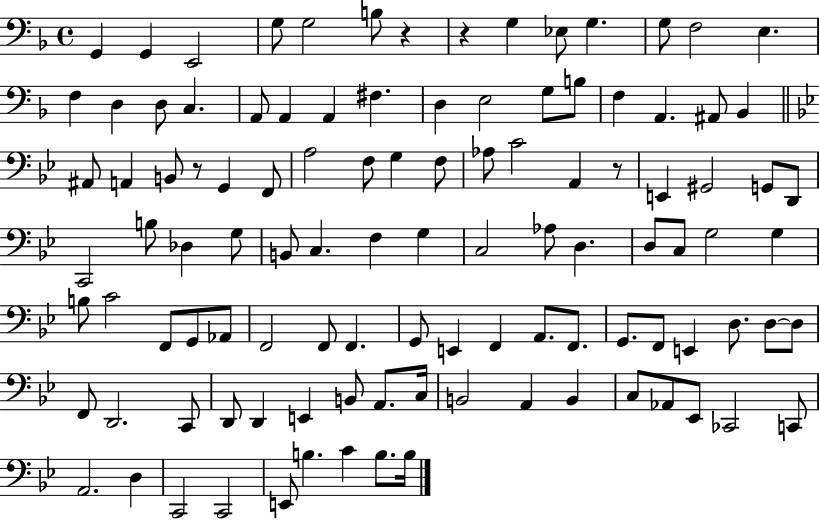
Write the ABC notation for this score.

X:1
T:
M:C
L:1/8
K:F clef=bass
G,,2 G,,2 E,,4 | G, G,4 =B, z2 | z2 G,2 _E, G,3 | G, F,4 E,3 |
F,2 D,2 D, C,3 | A,, A,,2 A,,2 ^F,3 | D,2 E,4 G, =B, | F,2 A,,3 ^A,, B,,2 ||
K:Bb clef=bass
^A,, =A,,2 =B,, z G,,2 F,, | A,4 F, G,2 F, | _A, C4 =A,,2 z | =E,,2 ^G,,4 =G,, D,, |
C,,4 =B, _D,2 G, | =B,, C,3 F,2 G,2 | C,4 _A, D,3 | D, C, G,4 G,2 |
=B, C4 F,, G,, _A,, | F,,4 F,, F,,3 | G,, =E,,2 F,,2 A,,3/2 F,,3/2 | G,,3/2 F,, =E,,2 D,3/2 D,- D, |
F,, D,,6 C,, | D,, D,,2 =E,,2 =B,, A,,3/2 C,/2 | =B,,4 A,,2 =B,,2 | C, _A,, E,, _C,,4 =C,, |
A,,6 D,2 | C,,4 C,,4 | =E,, =B,3 C2 =B,3/2 =B,/2 |]